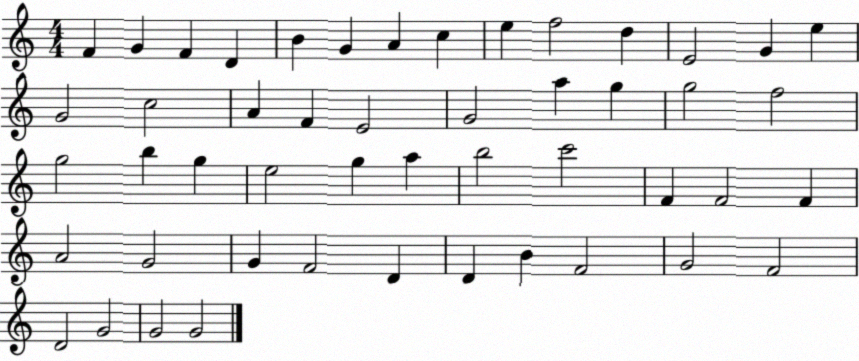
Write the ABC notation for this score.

X:1
T:
M:4/4
L:1/8
K:C
F2 G2 F2 D2 | B2 G2 A2 c2 | e2 f4 d2 | E4 G2 e2 |
G4 c4 | A2 F2 E4 | G4 a2 g2 | g4 f4 |
g4 b2 g2 | e4 g2 a2 | b4 c'4 | F2 F4 F2 |
A4 G4 | G2 F4 D2 | D2 B2 F4 | G4 F4 |
D4 G4 | G4 G4 |]